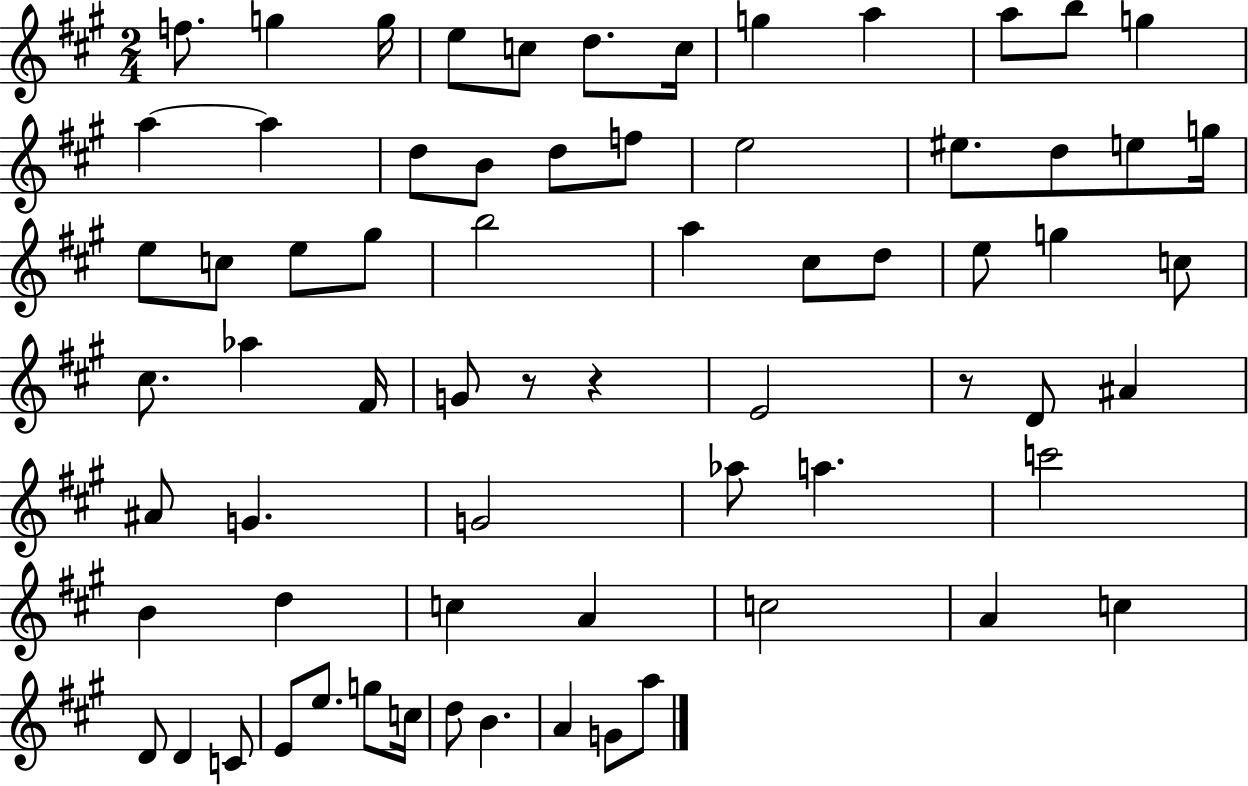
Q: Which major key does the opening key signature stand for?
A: A major